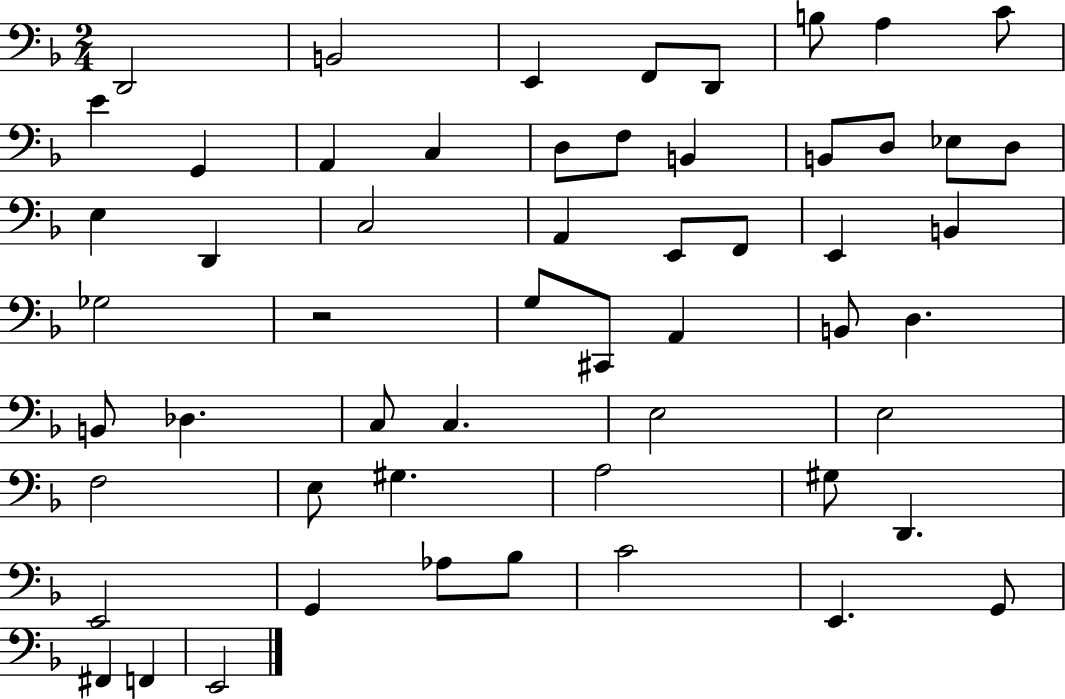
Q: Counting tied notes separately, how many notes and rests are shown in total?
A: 56